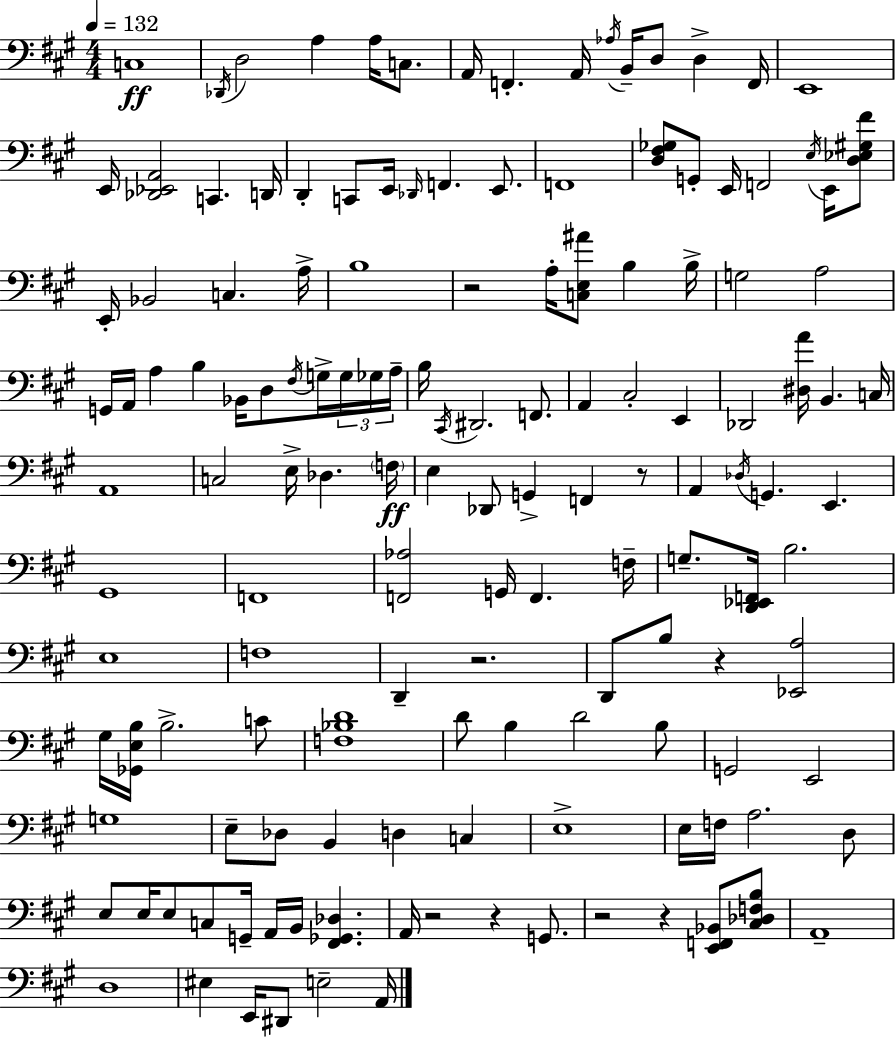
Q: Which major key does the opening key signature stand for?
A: A major